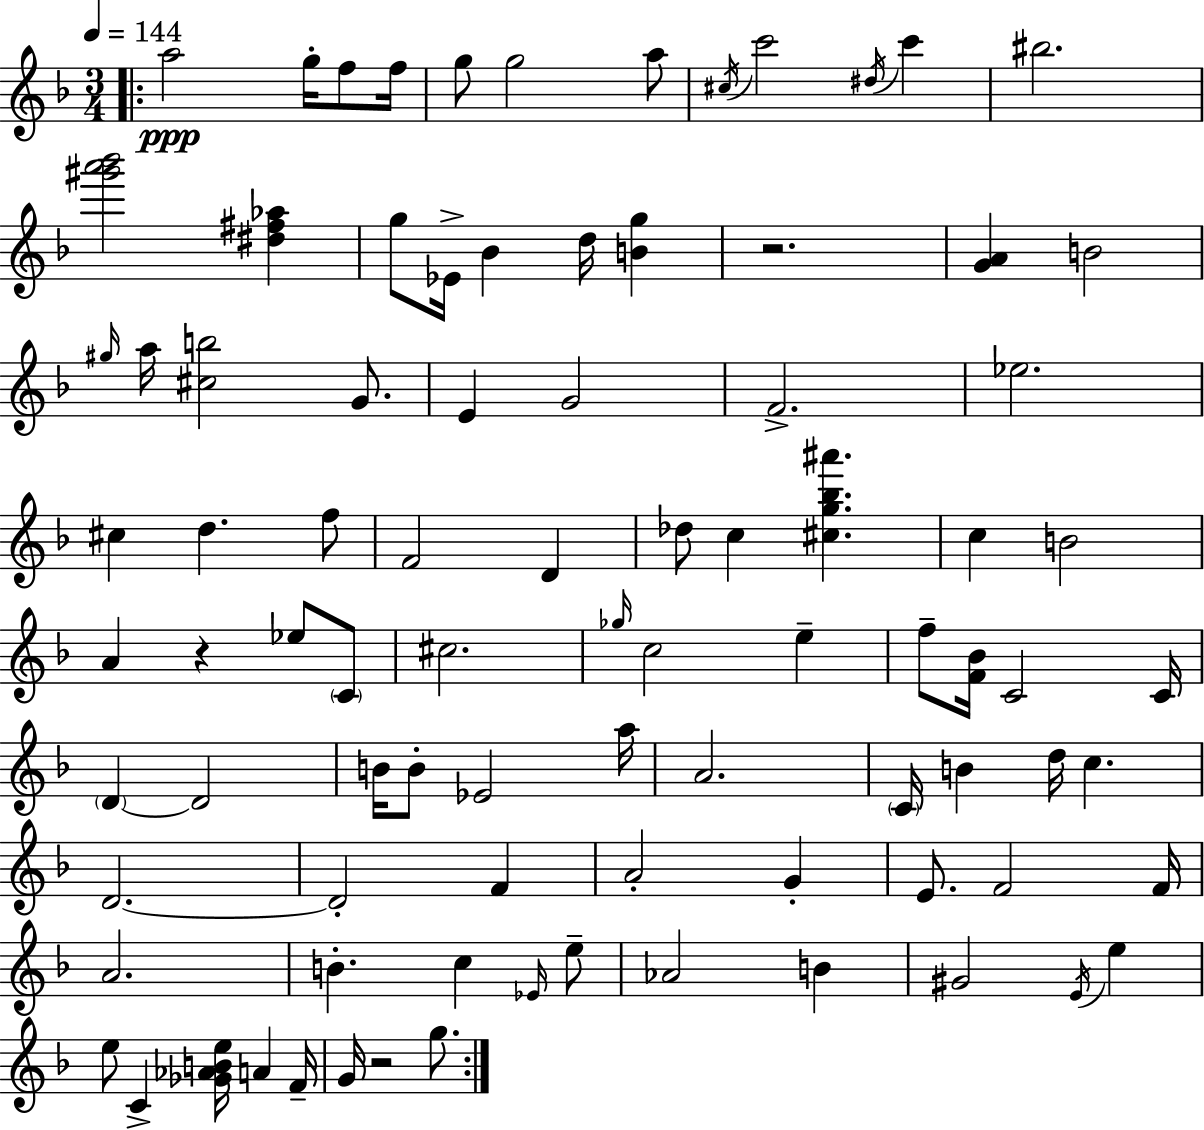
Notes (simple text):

A5/h G5/s F5/e F5/s G5/e G5/h A5/e {C#5/s} C6/h {D#5/s} C6/q B#5/h. [G#6,A6,Bb6]/h [D#5,F#5,Ab5]/q G5/e Eb4/s Bb4/q D5/s [B4,G5]/q R/h. [G4,A4]/q B4/h {G#5/s} A5/s [C#5,B5]/h G4/e. E4/q G4/h F4/h. Eb5/h. C#5/q D5/q. F5/e F4/h D4/q Db5/e C5/q [C#5,G5,Bb5,A#6]/q. C5/q B4/h A4/q R/q Eb5/e C4/e C#5/h. {Gb5/s} C5/h E5/q F5/e [F4,Bb4]/s C4/h C4/s D4/q D4/h B4/s B4/e Eb4/h A5/s A4/h. C4/s B4/q D5/s C5/q. D4/h. D4/h F4/q A4/h G4/q E4/e. F4/h F4/s A4/h. B4/q. C5/q {Eb4/s} E5/e Ab4/h B4/q G#4/h {E4/s} E5/q E5/e C4/q [Gb4,Ab4,B4,E5]/s A4/q F4/s G4/s R/h G5/e.